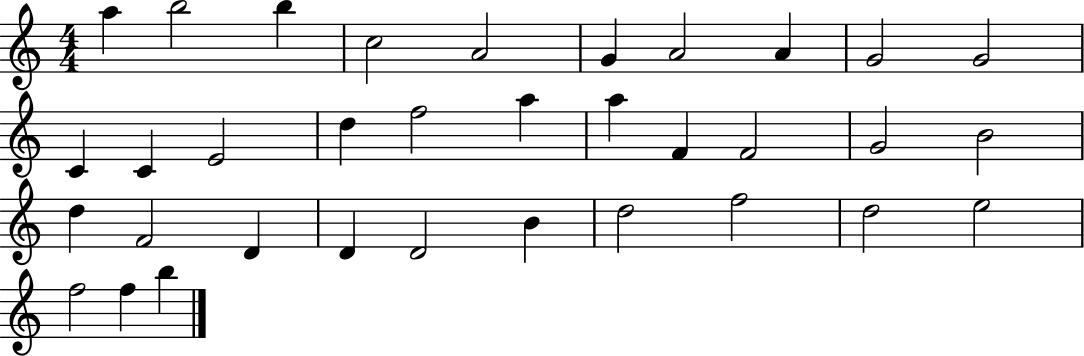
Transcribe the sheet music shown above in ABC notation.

X:1
T:
M:4/4
L:1/8
K:C
a2 b4 b2 | c4 A4 | G2 A4 A2 | G4 G4 |
C2 C2 E4 | d2 f4 a2 | a2 F2 F4 | G4 B4 |
d2 F4 D2 | D2 D4 B2 | d4 f4 | d4 e4 |
f4 f2 b2 |]